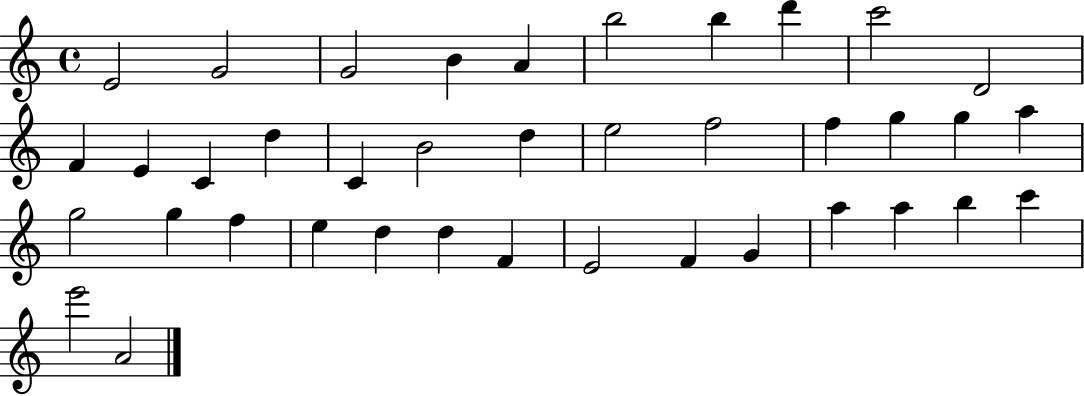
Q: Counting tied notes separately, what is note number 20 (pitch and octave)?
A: F5